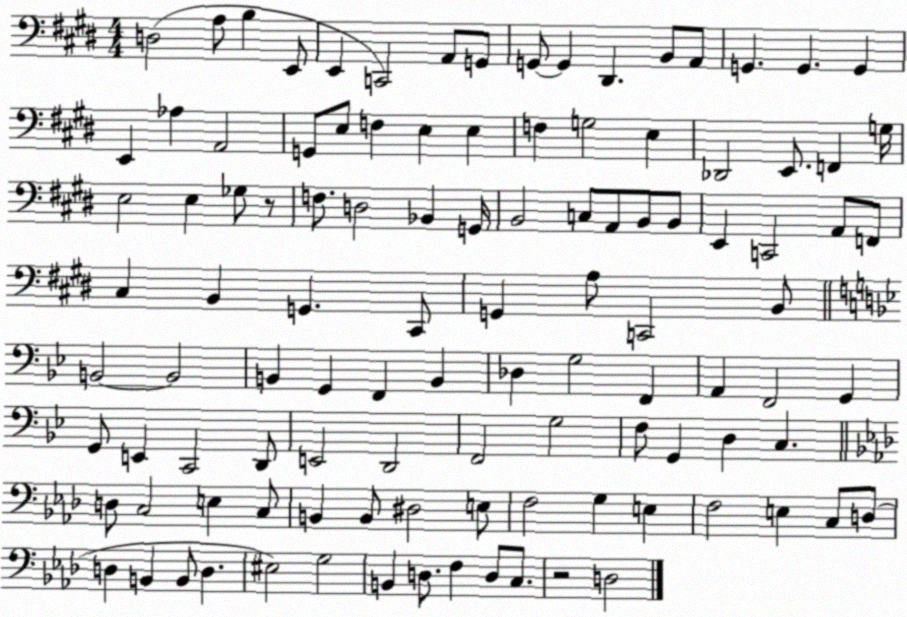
X:1
T:
M:4/4
L:1/8
K:E clef=bass
(=D,4 A, B,2 E,, | E,,2 =C,,4) A,, =G,, | =G,,- =G,,2 D,,3 B,, A,, | =G,,3 =G,,3 =G,,2 |
E,,2 _A,2 =A,,4 | =G,, E, =F,2 E,2 E,2 | =F,2 =G,4 E,2 | _D,,4 E,,3/2 =F,,2 =G,/2 |
E,4 E,2 _G, z | =F,3/2 =D,4 _B,,2 =G,,/2 | B,,4 =C, A,, B,, B,, | E,,2 =C,,4 A,, =F,, |
C,2 B,,2 =G,,3 C,, | =G,,2 A, =C,,4 B,, ||
K:Bb clef=bass
=B,,4- =B,,4 | =B,,2 G,,2 F,,2 =B,,2 | _D,2 G,4 F,,2 | A,,2 F,,4 G,,2 |
G,, =E,,2 C,,4 D,, | =E,,4 D,,4 | F,,4 G,4 | F, G,,2 D,2 C,3 ||
K:Fm clef=bass
=D, C,4 =E,2 C, | =B,,2 =B,, ^D,4 =E, | F,4 G,2 =E,2 | F,4 =E,2 C, (=D, |
=D,2 =B,,2 =B,, =D,3 | ^E,4) G,4 | =B,,2 =D,3/2 F,2 =D, C,3/2 | z4 =D,4 |]